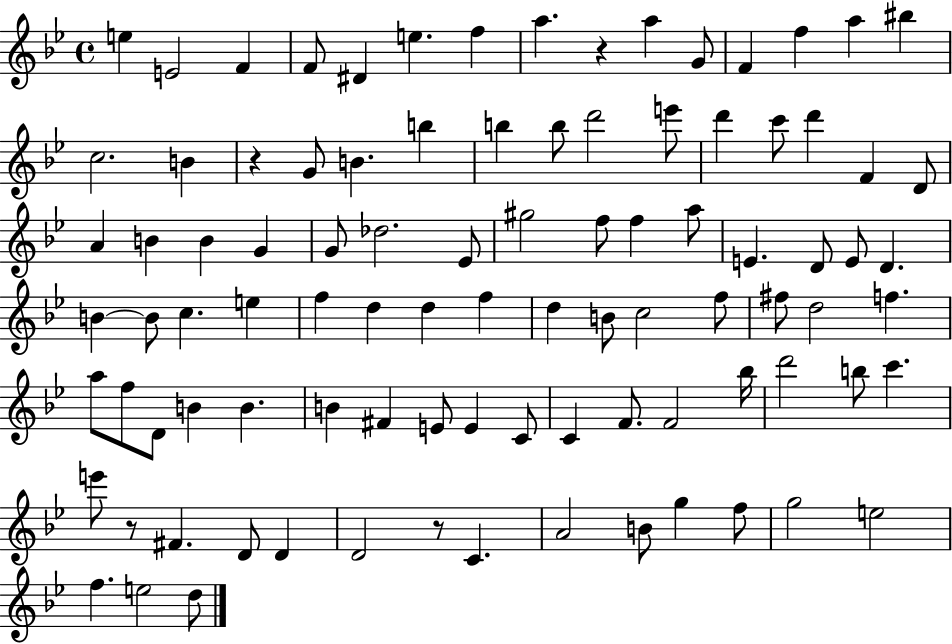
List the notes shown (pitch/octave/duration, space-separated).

E5/q E4/h F4/q F4/e D#4/q E5/q. F5/q A5/q. R/q A5/q G4/e F4/q F5/q A5/q B#5/q C5/h. B4/q R/q G4/e B4/q. B5/q B5/q B5/e D6/h E6/e D6/q C6/e D6/q F4/q D4/e A4/q B4/q B4/q G4/q G4/e Db5/h. Eb4/e G#5/h F5/e F5/q A5/e E4/q. D4/e E4/e D4/q. B4/q B4/e C5/q. E5/q F5/q D5/q D5/q F5/q D5/q B4/e C5/h F5/e F#5/e D5/h F5/q. A5/e F5/e D4/e B4/q B4/q. B4/q F#4/q E4/e E4/q C4/e C4/q F4/e. F4/h Bb5/s D6/h B5/e C6/q. E6/e R/e F#4/q. D4/e D4/q D4/h R/e C4/q. A4/h B4/e G5/q F5/e G5/h E5/h F5/q. E5/h D5/e